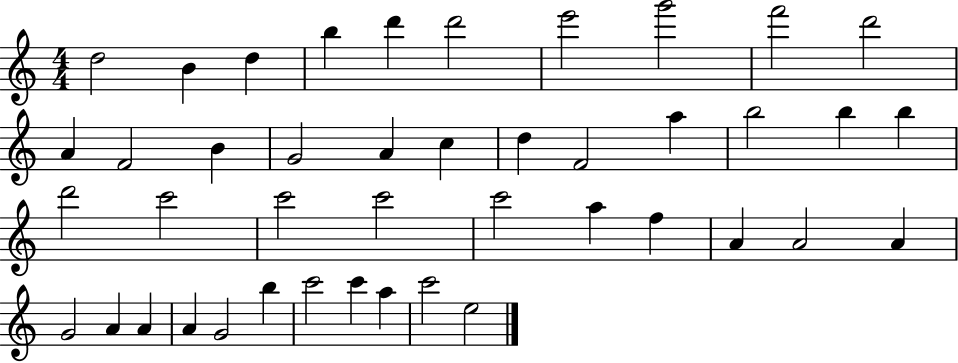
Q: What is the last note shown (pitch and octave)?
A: E5